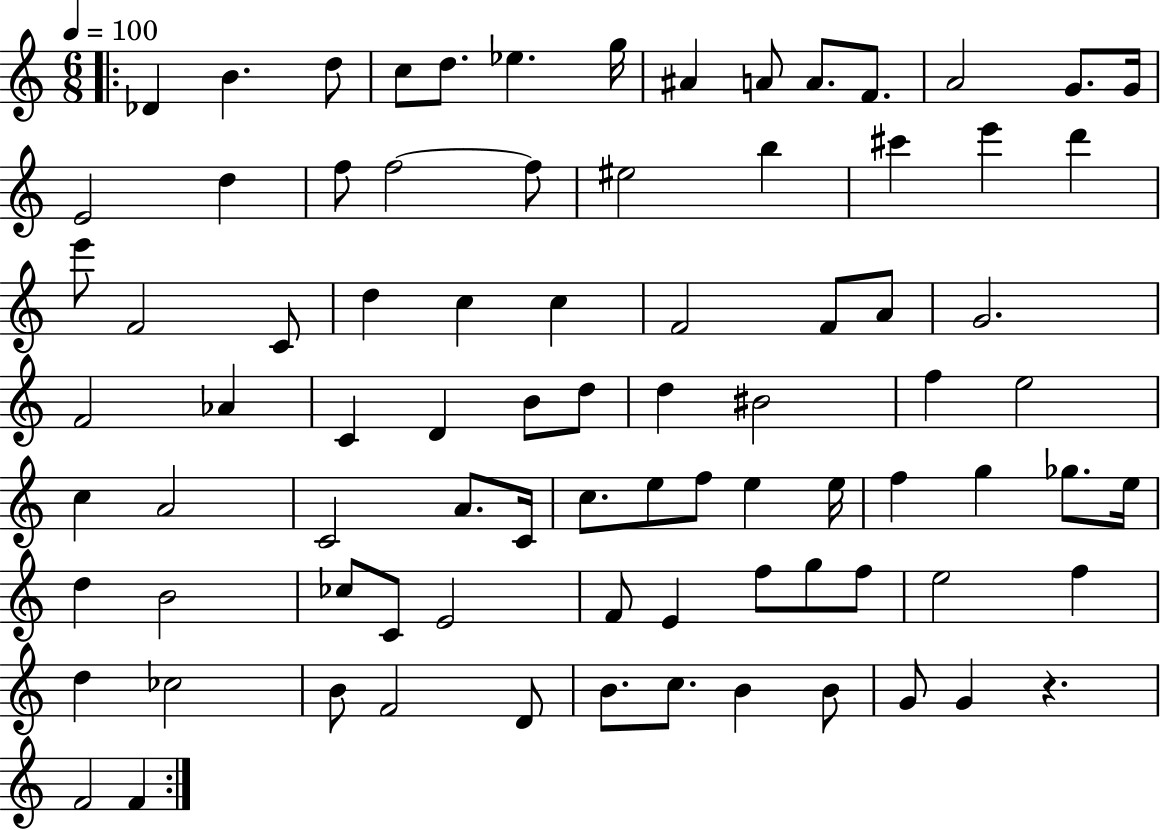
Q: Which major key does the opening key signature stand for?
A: C major